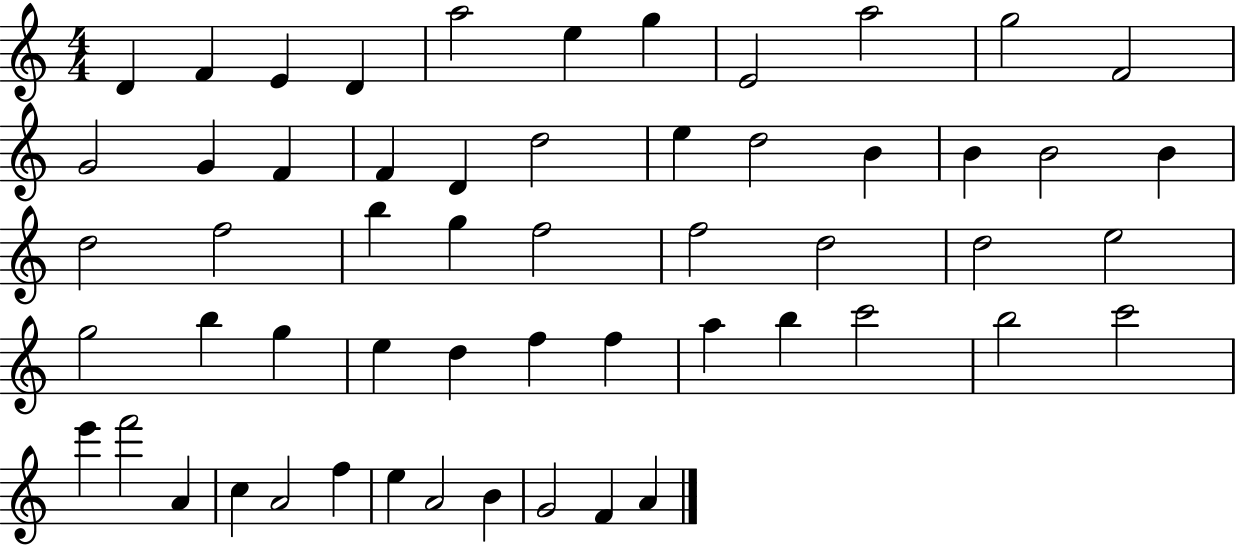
X:1
T:
M:4/4
L:1/8
K:C
D2 F2 E2 D2 | a4 e2 g2 | E4 a4 | g4 F4 |
G4 G2 F2 | F2 D2 d4 | e2 d4 B2 | B2 B4 B2 |
d4 f4 | b2 g2 f4 | f4 d4 | d4 e4 |
g4 b2 g2 | e2 d2 f2 f2 | a2 b2 c'4 | b4 c'4 |
e'2 f'4 A2 | c2 A4 f2 | e2 A4 B2 | G4 F2 A2 |]